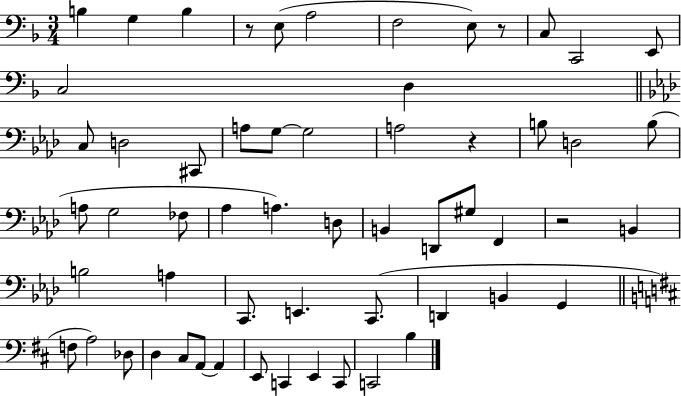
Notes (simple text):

B3/q G3/q B3/q R/e E3/e A3/h F3/h E3/e R/e C3/e C2/h E2/e C3/h D3/q C3/e D3/h C#2/e A3/e G3/e G3/h A3/h R/q B3/e D3/h B3/e A3/e G3/h Fb3/e Ab3/q A3/q. D3/e B2/q D2/e G#3/e F2/q R/h B2/q B3/h A3/q C2/e. E2/q. C2/e. D2/q B2/q G2/q F3/e A3/h Db3/e D3/q C#3/e A2/e A2/q E2/e C2/q E2/q C2/e C2/h B3/q